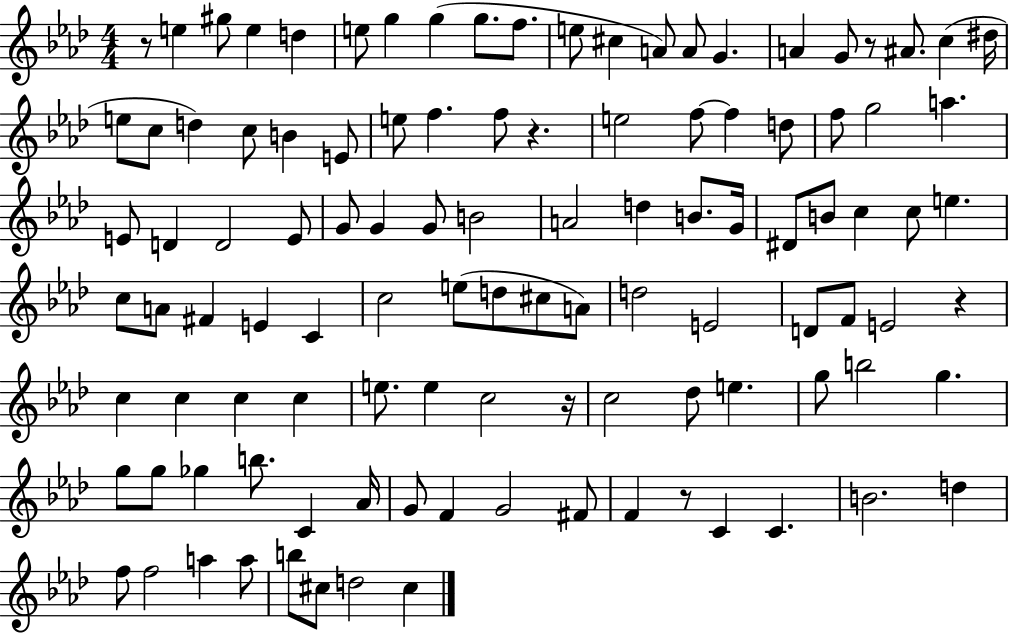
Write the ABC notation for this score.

X:1
T:
M:4/4
L:1/8
K:Ab
z =e2 ^g =e2 =d2 | =e g2 (g2 g3/2 f3/2 | =e ^c2 =A) =A G3 | =A2 G z ^A3/2 (c2 ^d/2 |
=e c =d2) c =B2 =E | =e f3 f z3 | =e4 f- f2 =d | f g4 =a3 |
=E =D2 =D4 =E | G G2 G =B4 | =A4 =d2 =B3/2 G/2 | ^D =B c2 c =e3 |
c =A ^F2 =E2 C2 | c4 (=e =d ^c =A) | =d4 =E4 | =D F =E4 z2 |
c2 c2 c2 c2 | =e3/2 =e2 c4 z/2 | c4 d =e3 | g =b4 g3 |
g g _g2 =b3/2 C2 A/2 | G F2 G4 ^F | F2 z C2 C3 | =B6 =d2 |
f f4 =a2 =a | =b ^c =d4 ^c2 |]